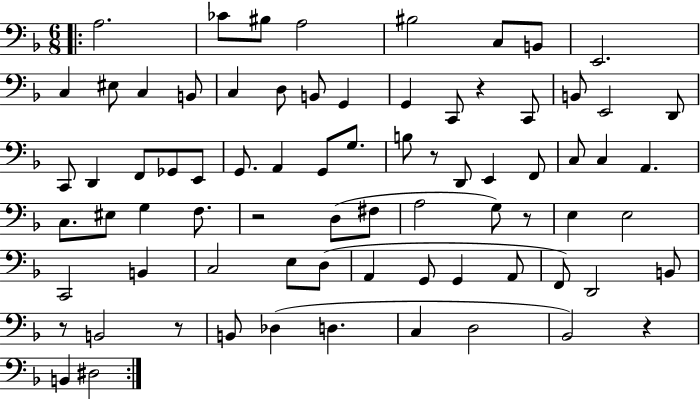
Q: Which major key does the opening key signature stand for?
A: F major